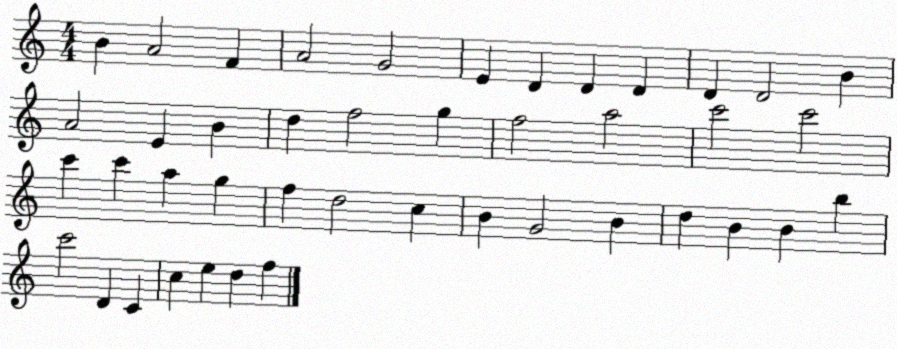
X:1
T:
M:4/4
L:1/8
K:C
B2 A4 F2 | A4 G4 | E2 D2 D2 D2 | D2 D4 B2 |
A4 E2 B2 | d2 f4 g2 | f4 a4 | c'4 c'4 |
c'2 c'2 a2 g2 | f2 d4 c2 | B2 G4 B2 | d2 B2 B2 b2 |
c'4 D2 C2 | c2 e2 d2 f2 |]